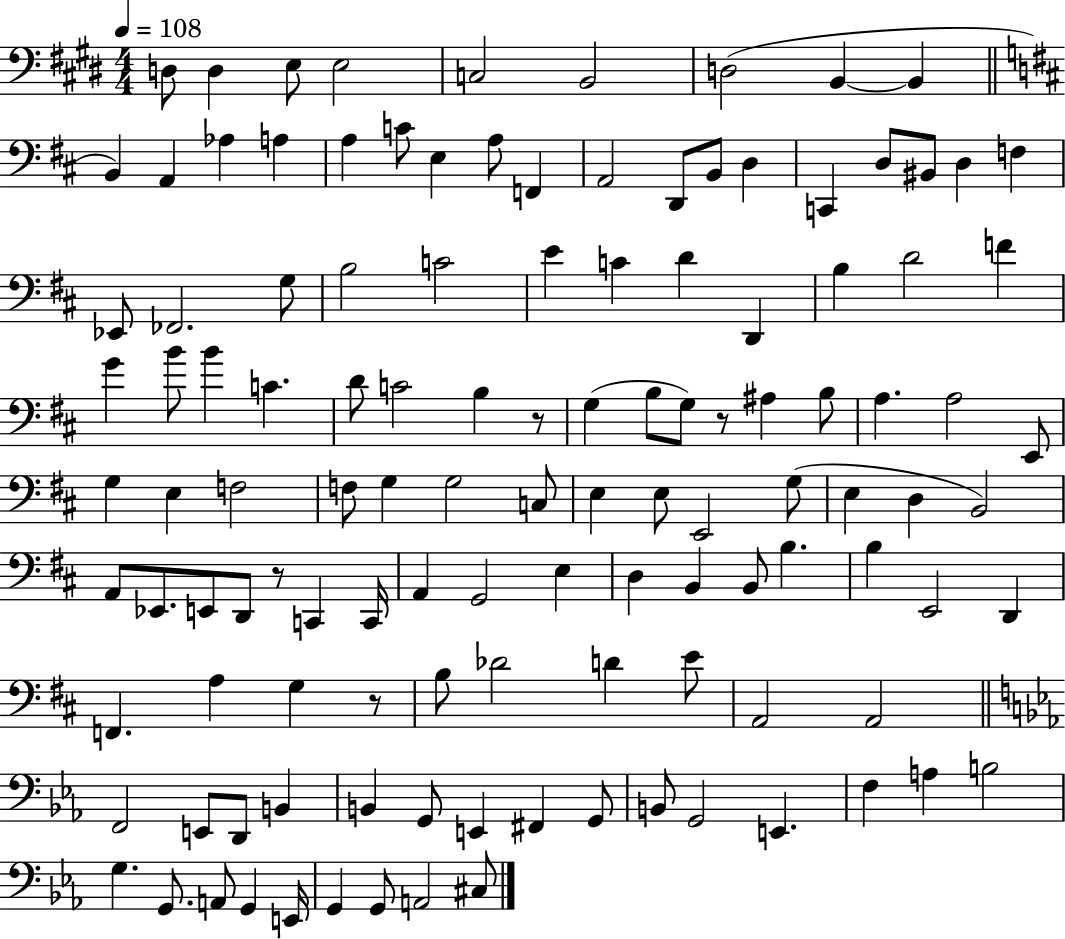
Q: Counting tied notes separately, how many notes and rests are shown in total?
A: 121